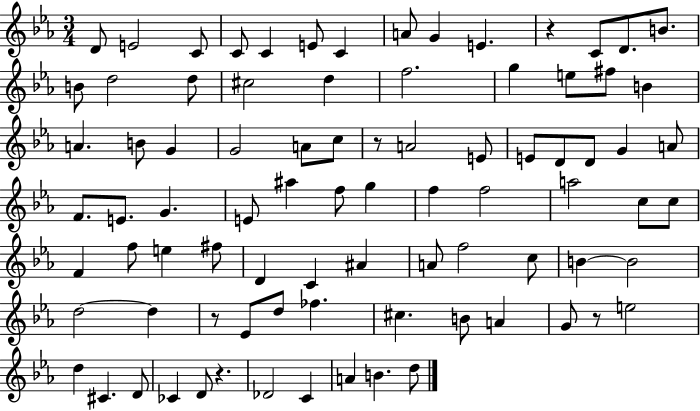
D4/e E4/h C4/e C4/e C4/q E4/e C4/q A4/e G4/q E4/q. R/q C4/e D4/e. B4/e. B4/e D5/h D5/e C#5/h D5/q F5/h. G5/q E5/e F#5/e B4/q A4/q. B4/e G4/q G4/h A4/e C5/e R/e A4/h E4/e E4/e D4/e D4/e G4/q A4/e F4/e. E4/e. G4/q. E4/e A#5/q F5/e G5/q F5/q F5/h A5/h C5/e C5/e F4/q F5/e E5/q F#5/e D4/q C4/q A#4/q A4/e F5/h C5/e B4/q B4/h D5/h D5/q R/e Eb4/e D5/e Fb5/q. C#5/q. B4/e A4/q G4/e R/e E5/h D5/q C#4/q. D4/e Cb4/q D4/e R/q. Db4/h C4/q A4/q B4/q. D5/e